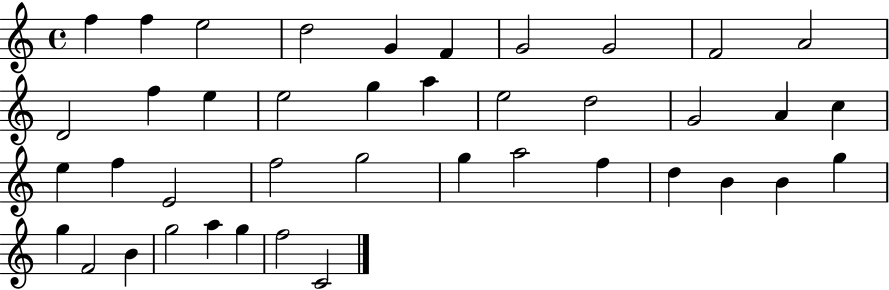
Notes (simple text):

F5/q F5/q E5/h D5/h G4/q F4/q G4/h G4/h F4/h A4/h D4/h F5/q E5/q E5/h G5/q A5/q E5/h D5/h G4/h A4/q C5/q E5/q F5/q E4/h F5/h G5/h G5/q A5/h F5/q D5/q B4/q B4/q G5/q G5/q F4/h B4/q G5/h A5/q G5/q F5/h C4/h